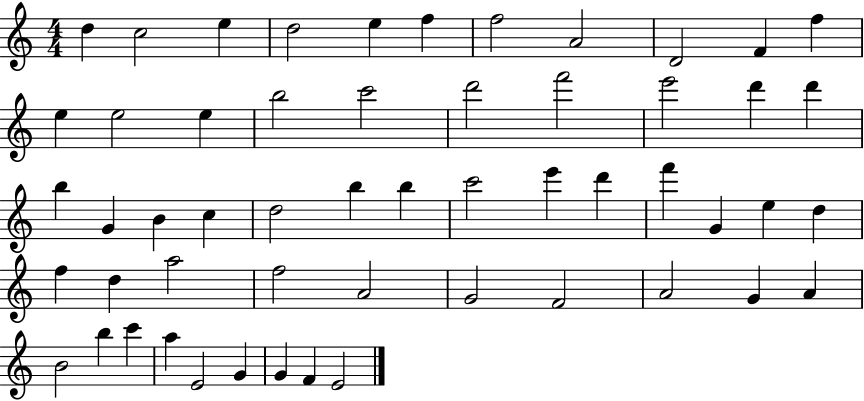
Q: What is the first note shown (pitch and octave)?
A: D5